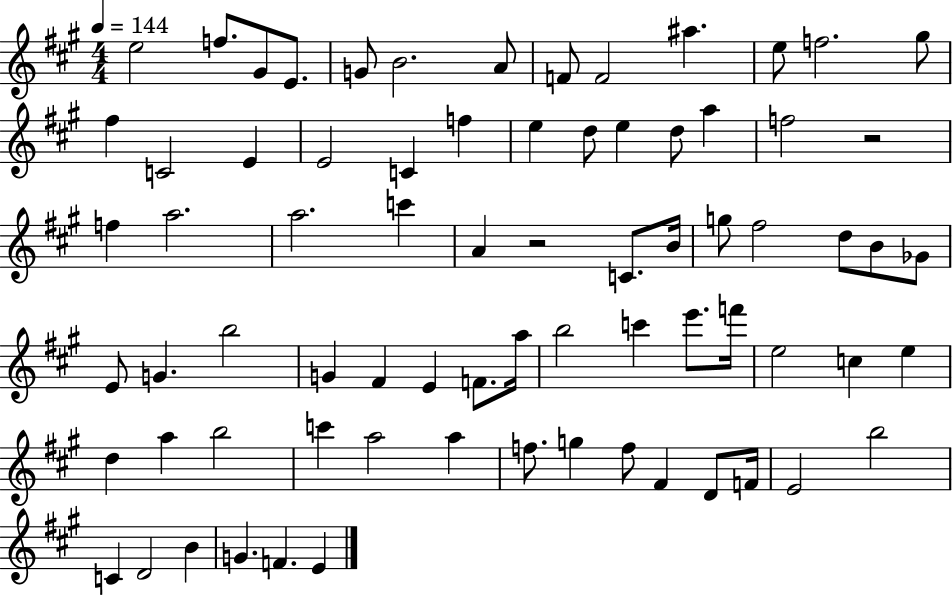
{
  \clef treble
  \numericTimeSignature
  \time 4/4
  \key a \major
  \tempo 4 = 144
  e''2 f''8. gis'8 e'8. | g'8 b'2. a'8 | f'8 f'2 ais''4. | e''8 f''2. gis''8 | \break fis''4 c'2 e'4 | e'2 c'4 f''4 | e''4 d''8 e''4 d''8 a''4 | f''2 r2 | \break f''4 a''2. | a''2. c'''4 | a'4 r2 c'8. b'16 | g''8 fis''2 d''8 b'8 ges'8 | \break e'8 g'4. b''2 | g'4 fis'4 e'4 f'8. a''16 | b''2 c'''4 e'''8. f'''16 | e''2 c''4 e''4 | \break d''4 a''4 b''2 | c'''4 a''2 a''4 | f''8. g''4 f''8 fis'4 d'8 f'16 | e'2 b''2 | \break c'4 d'2 b'4 | g'4. f'4. e'4 | \bar "|."
}